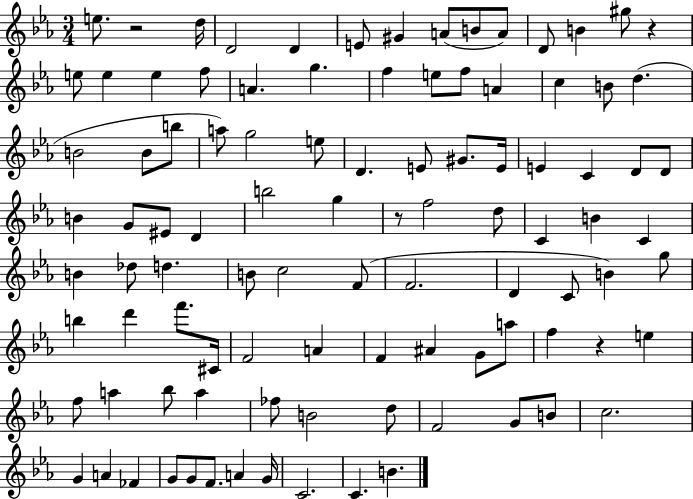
E5/e. R/h D5/s D4/h D4/q E4/e G#4/q A4/e B4/e A4/e D4/e B4/q G#5/e R/q E5/e E5/q E5/q F5/e A4/q. G5/q. F5/q E5/e F5/e A4/q C5/q B4/e D5/q. B4/h B4/e B5/e A5/e G5/h E5/e D4/q. E4/e G#4/e. E4/s E4/q C4/q D4/e D4/e B4/q G4/e E#4/e D4/q B5/h G5/q R/e F5/h D5/e C4/q B4/q C4/q B4/q Db5/e D5/q. B4/e C5/h F4/e F4/h. D4/q C4/e B4/q G5/e B5/q D6/q F6/e. C#4/s F4/h A4/q F4/q A#4/q G4/e A5/e F5/q R/q E5/q F5/e A5/q Bb5/e A5/q Fb5/e B4/h D5/e F4/h G4/e B4/e C5/h. G4/q A4/q Fb4/q G4/e G4/e F4/e. A4/q G4/s C4/h. C4/q. B4/q.